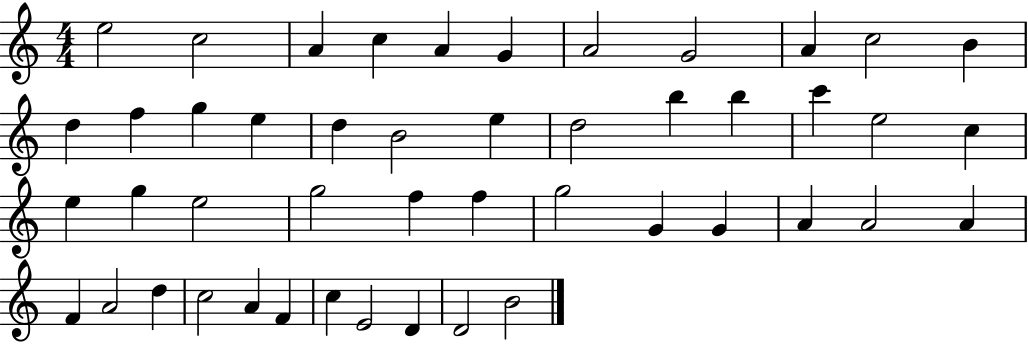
X:1
T:
M:4/4
L:1/8
K:C
e4 c4 | A2 c2 A2 G2 | A4 G4 | A2 c4 B2 |
d2 f2 g2 e2 | d2 B4 e2 | d4 b2 b2 | c'2 e4 c2 |
e2 g2 e4 | g4 f2 f2 | g4 G2 G2 | A2 A4 A2 |
F2 A4 d2 | c4 A2 F2 | c2 E4 D2 | D4 B4 |]